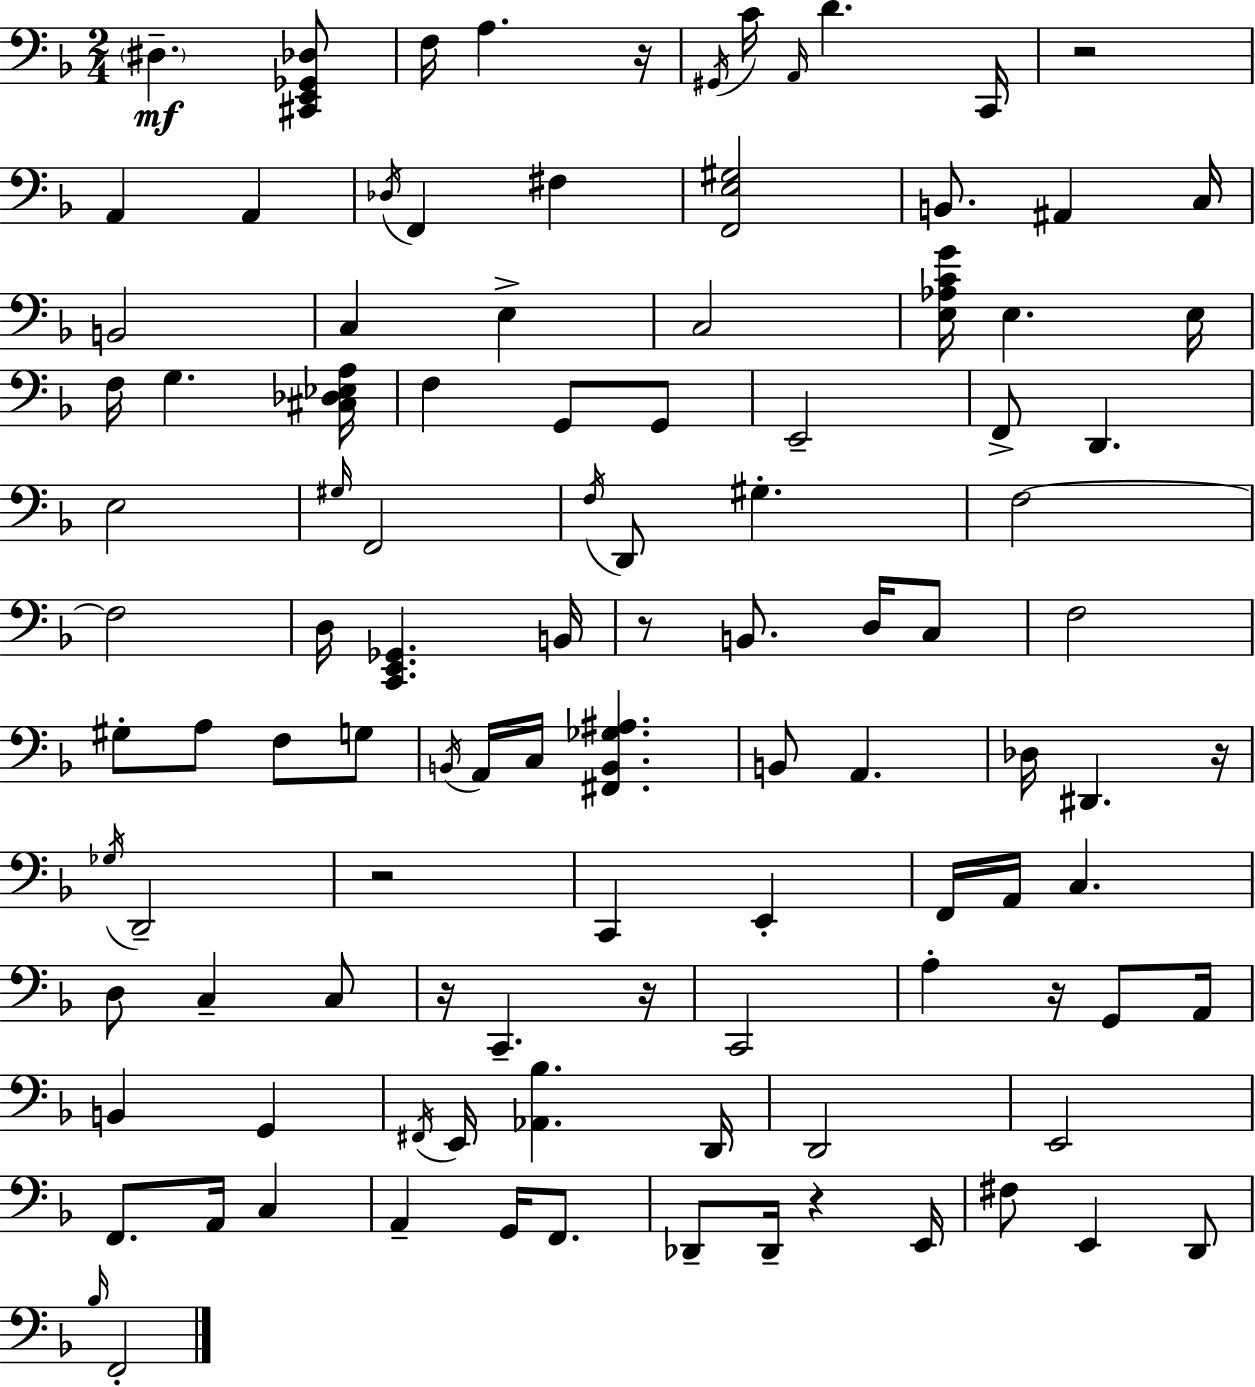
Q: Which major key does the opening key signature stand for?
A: F major